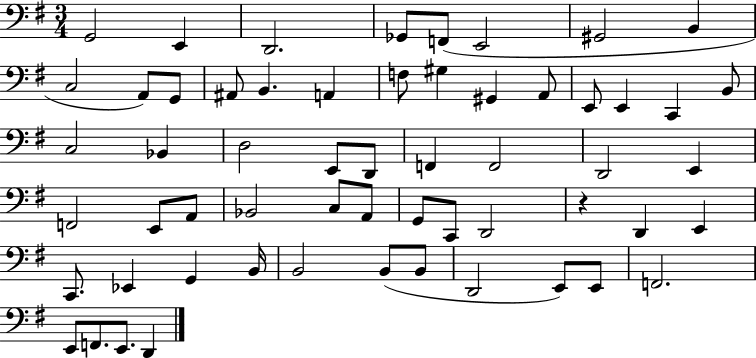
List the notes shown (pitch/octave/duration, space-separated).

G2/h E2/q D2/h. Gb2/e F2/e E2/h G#2/h B2/q C3/h A2/e G2/e A#2/e B2/q. A2/q F3/e G#3/q G#2/q A2/e E2/e E2/q C2/q B2/e C3/h Bb2/q D3/h E2/e D2/e F2/q F2/h D2/h E2/q F2/h E2/e A2/e Bb2/h C3/e A2/e G2/e C2/e D2/h R/q D2/q E2/q C2/e. Eb2/q G2/q B2/s B2/h B2/e B2/e D2/h E2/e E2/e F2/h. E2/e F2/e. E2/e. D2/q